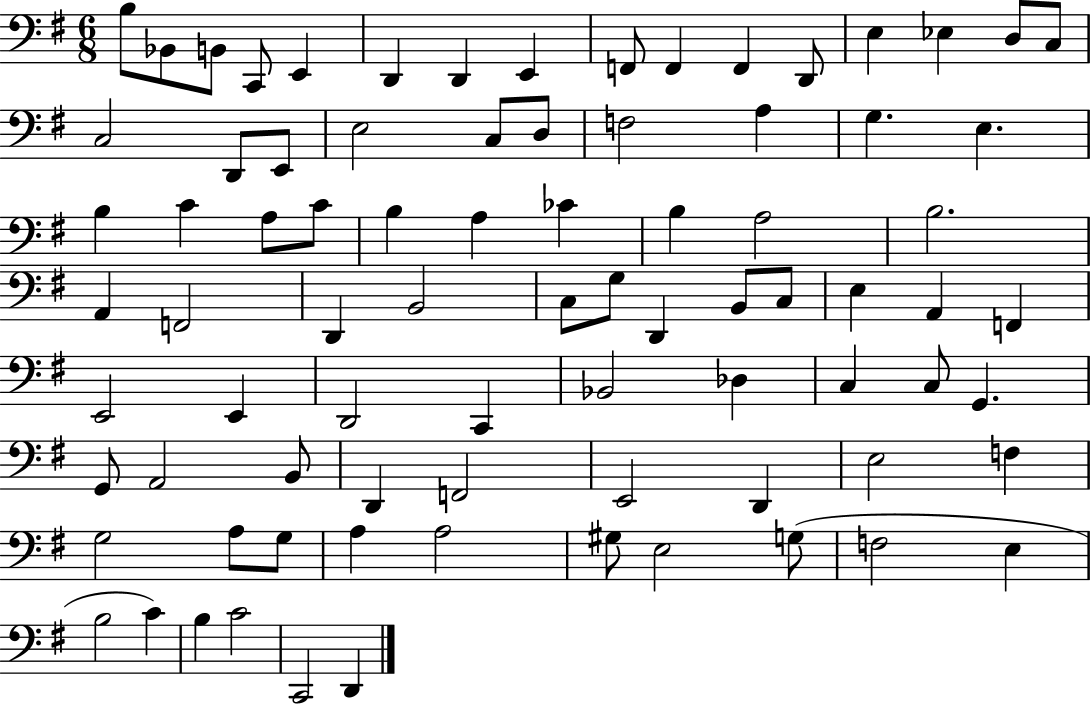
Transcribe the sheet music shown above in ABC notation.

X:1
T:
M:6/8
L:1/8
K:G clef=bass
B, _B,, =B,, C,, E,,2 | D,,2 D,,2 E,,2 | =F,, =F,,2 =F,,2 D,, | E,2 _E,2 D, C, |
C,4 D,, E,, | E,4 C, D, | =F,4 A,2 | G,3 E,3 |
B,2 C2 A, C | B,2 A,2 _C2 | B,2 A,4 | B,6 |
A,,2 =F,,4 | D,,2 B,,4 | C, G, D,,2 B,, C, | E,2 A,,2 =F,,2 |
E,,4 E,,2 | D,,4 C,,2 | _B,,4 _D,2 | C,2 C, G,,3 |
G,, A,,4 B,, | D,,2 =F,,4 | E,,4 D,,2 | E,4 =F,2 |
G,4 A, G, | A,2 A,4 | ^G, E,4 (=G, | =F,4 E,2 |
B,4 C2) | B,2 C4 | C,,4 D,,2 |]